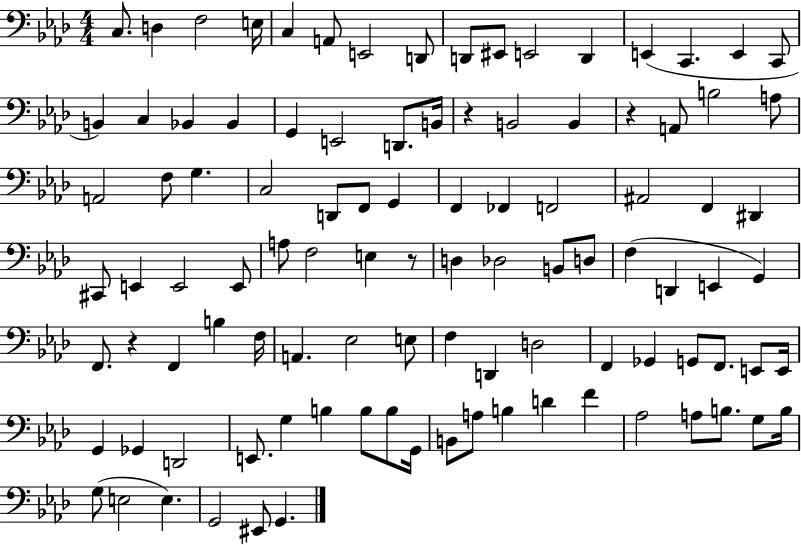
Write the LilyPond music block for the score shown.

{
  \clef bass
  \numericTimeSignature
  \time 4/4
  \key aes \major
  c8. d4 f2 e16 | c4 a,8 e,2 d,8 | d,8 eis,8 e,2 d,4 | e,4( c,4. e,4 c,8 | \break b,4) c4 bes,4 bes,4 | g,4 e,2 d,8. b,16 | r4 b,2 b,4 | r4 a,8 b2 a8 | \break a,2 f8 g4. | c2 d,8 f,8 g,4 | f,4 fes,4 f,2 | ais,2 f,4 dis,4 | \break cis,8 e,4 e,2 e,8 | a8 f2 e4 r8 | d4 des2 b,8 d8 | f4( d,4 e,4 g,4) | \break f,8. r4 f,4 b4 f16 | a,4. ees2 e8 | f4 d,4 d2 | f,4 ges,4 g,8 f,8. e,8 e,16 | \break g,4 ges,4 d,2 | e,8. g4 b4 b8 b8 g,16 | b,8 a8 b4 d'4 f'4 | aes2 a8 b8. g8 b16 | \break g8( e2 e4.) | g,2 eis,8 g,4. | \bar "|."
}